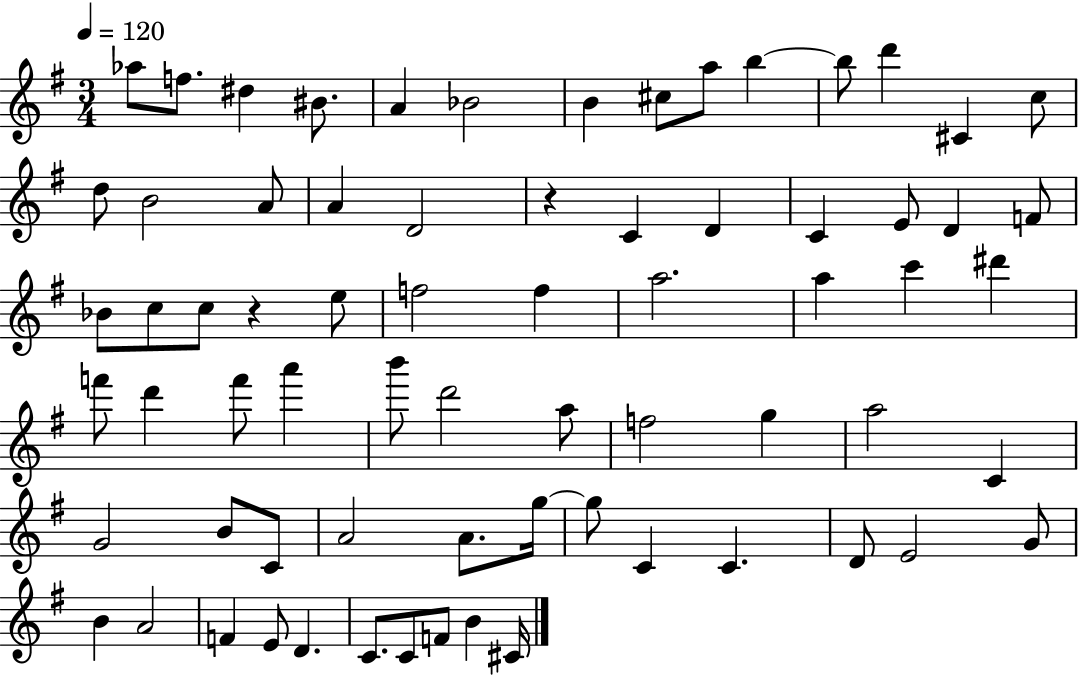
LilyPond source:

{
  \clef treble
  \numericTimeSignature
  \time 3/4
  \key g \major
  \tempo 4 = 120
  aes''8 f''8. dis''4 bis'8. | a'4 bes'2 | b'4 cis''8 a''8 b''4~ | b''8 d'''4 cis'4 c''8 | \break d''8 b'2 a'8 | a'4 d'2 | r4 c'4 d'4 | c'4 e'8 d'4 f'8 | \break bes'8 c''8 c''8 r4 e''8 | f''2 f''4 | a''2. | a''4 c'''4 dis'''4 | \break f'''8 d'''4 f'''8 a'''4 | b'''8 d'''2 a''8 | f''2 g''4 | a''2 c'4 | \break g'2 b'8 c'8 | a'2 a'8. g''16~ | g''8 c'4 c'4. | d'8 e'2 g'8 | \break b'4 a'2 | f'4 e'8 d'4. | c'8. c'8 f'8 b'4 cis'16 | \bar "|."
}